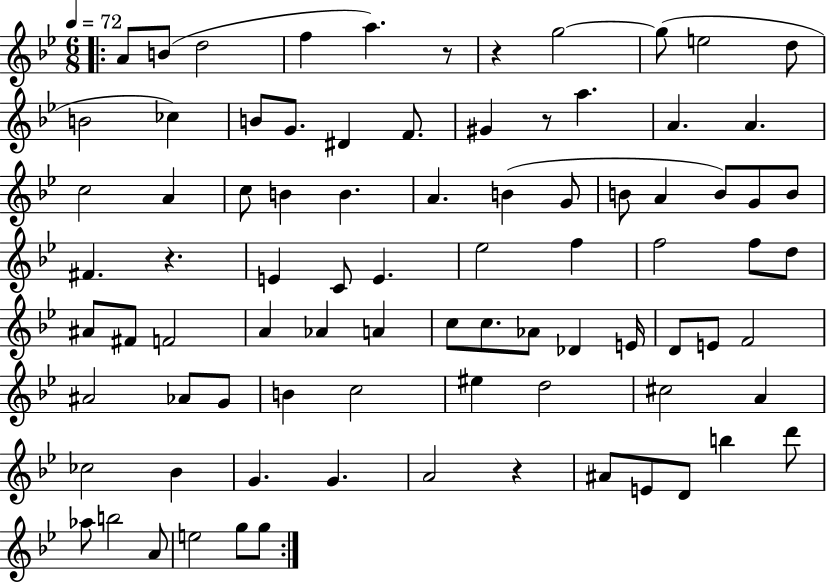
X:1
T:
M:6/8
L:1/8
Q:1/4=72
K:Bb
|: A (=B d4 | f2 a3) z | z2 g4- | (g =e4 d |
=B4 _c2) | =B G3/2 ^D2 F3/2 | ^G2 z a3 | A3 A3 |
c4 A2 | c =B2 =B3 | A3 (=B2 G | =B A2 =B) G =B |
^F3 z3 | =E2 C =E3 | e4 f2 | f4 f d |
^A ^F =F4 | A2 _A2 =A2 | c c3/2 _A _D2 =E/2 | D =E F4 |
^A4 _A G | =B2 c4 | ^e2 d4 | ^c4 A2 |
_c4 B2 | G3 G3 | A4 z2 | ^A =E D =b2 d' |
_a =b4 =A | =e4 g g :|